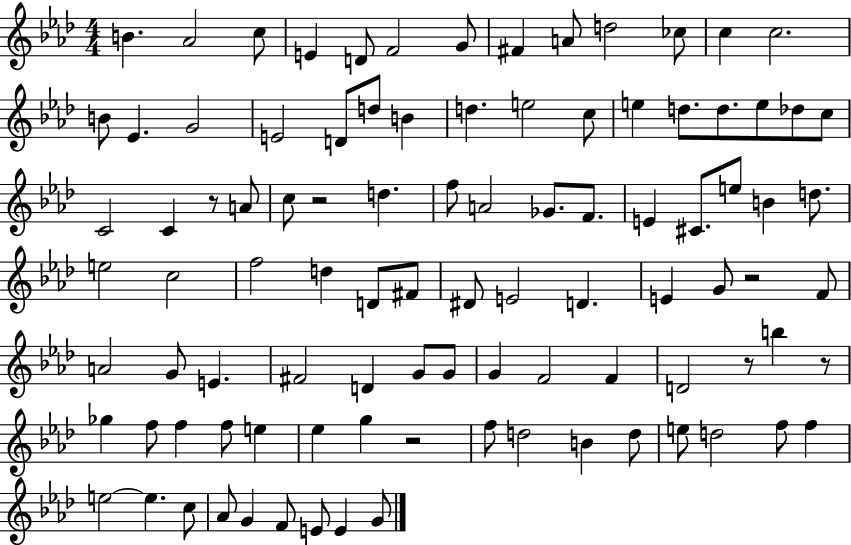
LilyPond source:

{
  \clef treble
  \numericTimeSignature
  \time 4/4
  \key aes \major
  b'4. aes'2 c''8 | e'4 d'8 f'2 g'8 | fis'4 a'8 d''2 ces''8 | c''4 c''2. | \break b'8 ees'4. g'2 | e'2 d'8 d''8 b'4 | d''4. e''2 c''8 | e''4 d''8. d''8. e''8 des''8 c''8 | \break c'2 c'4 r8 a'8 | c''8 r2 d''4. | f''8 a'2 ges'8. f'8. | e'4 cis'8. e''8 b'4 d''8. | \break e''2 c''2 | f''2 d''4 d'8 fis'8 | dis'8 e'2 d'4. | e'4 g'8 r2 f'8 | \break a'2 g'8 e'4. | fis'2 d'4 g'8 g'8 | g'4 f'2 f'4 | d'2 r8 b''4 r8 | \break ges''4 f''8 f''4 f''8 e''4 | ees''4 g''4 r2 | f''8 d''2 b'4 d''8 | e''8 d''2 f''8 f''4 | \break e''2~ e''4. c''8 | aes'8 g'4 f'8 e'8 e'4 g'8 | \bar "|."
}